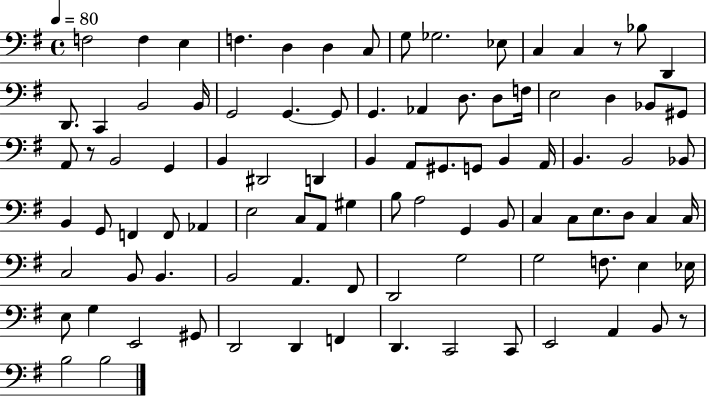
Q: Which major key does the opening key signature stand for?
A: G major